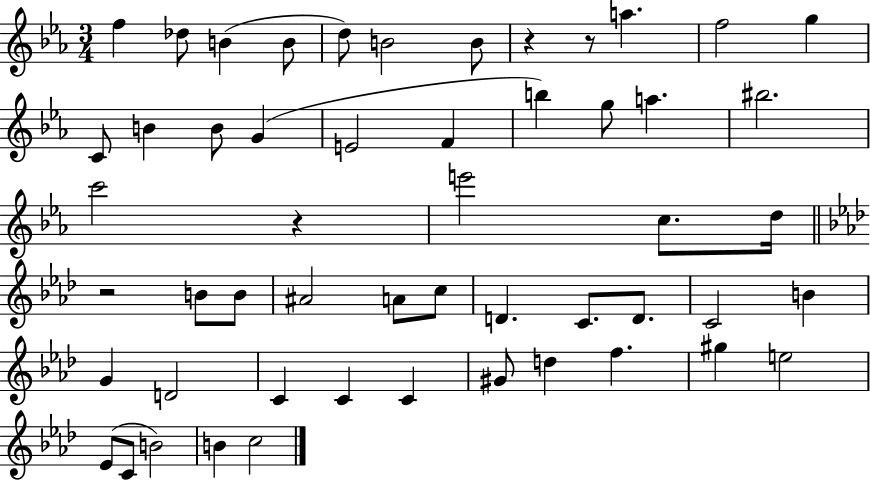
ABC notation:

X:1
T:
M:3/4
L:1/8
K:Eb
f2 _d (=B2 =B | d) =B4 =B | z2 z =a3 | f4 g2 |
C =B2 =B (G2 | =E4 F2 | =b2) g =a3 | ^b6 |
c'4 z2 | =e'4 c3/2 d/2 ||
K:Ab
z4 =B =B | ^A4 =A c | =D3 C3/2 =D3/2 | C4 =B2 |
G2 =D4 | C2 C2 C2 | ^G =d2 f3 | ^g2 =e4 |
(E C =B4) | =B2 c4 |]